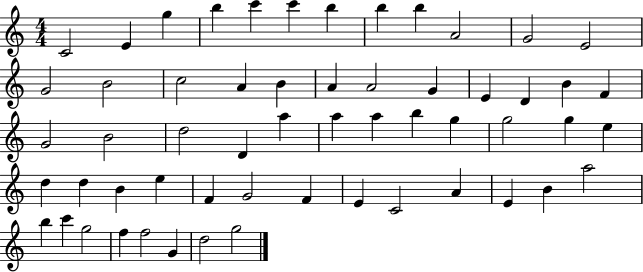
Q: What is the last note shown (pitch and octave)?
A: G5